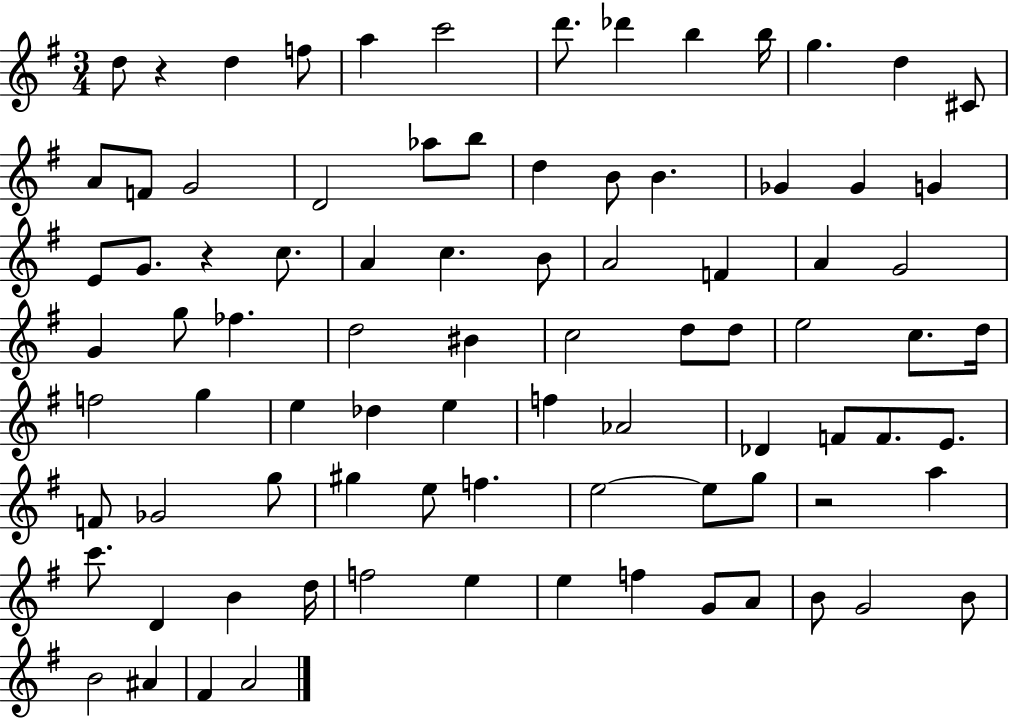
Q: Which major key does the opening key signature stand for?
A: G major